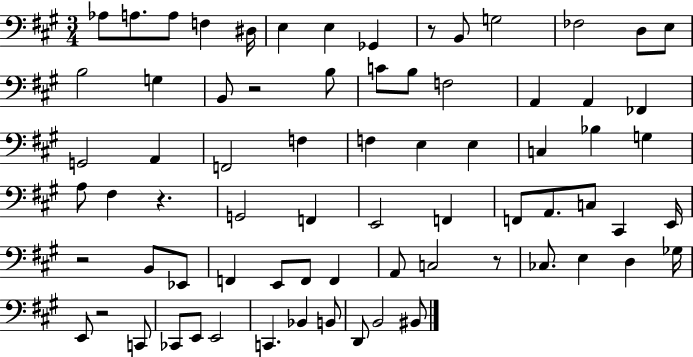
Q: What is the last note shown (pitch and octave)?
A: B#2